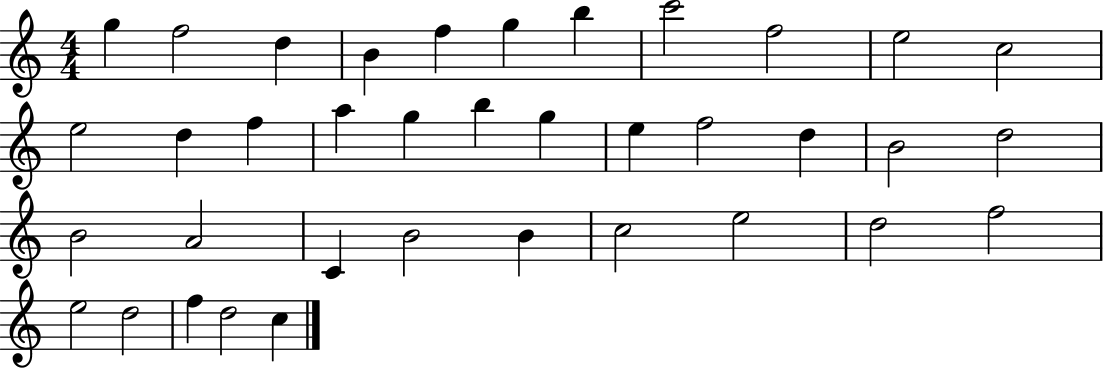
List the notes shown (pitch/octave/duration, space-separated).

G5/q F5/h D5/q B4/q F5/q G5/q B5/q C6/h F5/h E5/h C5/h E5/h D5/q F5/q A5/q G5/q B5/q G5/q E5/q F5/h D5/q B4/h D5/h B4/h A4/h C4/q B4/h B4/q C5/h E5/h D5/h F5/h E5/h D5/h F5/q D5/h C5/q